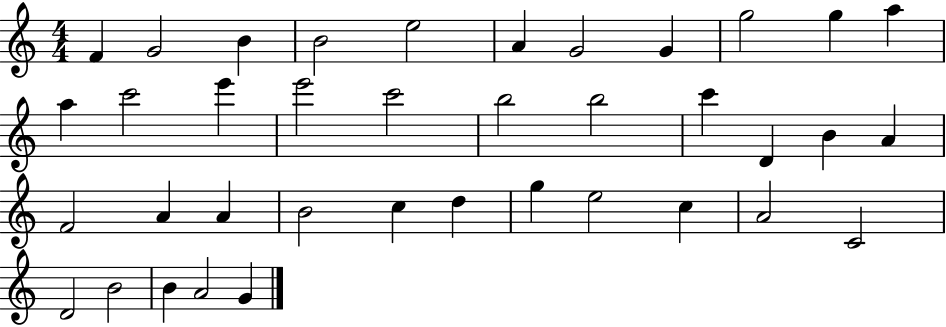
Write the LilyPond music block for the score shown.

{
  \clef treble
  \numericTimeSignature
  \time 4/4
  \key c \major
  f'4 g'2 b'4 | b'2 e''2 | a'4 g'2 g'4 | g''2 g''4 a''4 | \break a''4 c'''2 e'''4 | e'''2 c'''2 | b''2 b''2 | c'''4 d'4 b'4 a'4 | \break f'2 a'4 a'4 | b'2 c''4 d''4 | g''4 e''2 c''4 | a'2 c'2 | \break d'2 b'2 | b'4 a'2 g'4 | \bar "|."
}